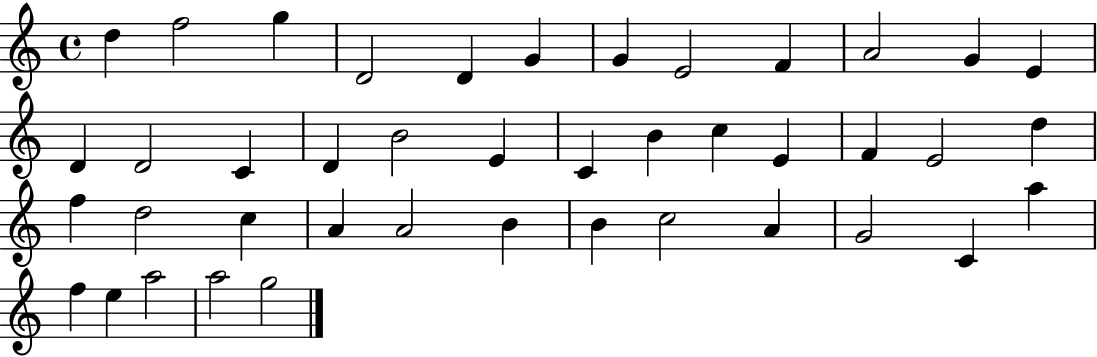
{
  \clef treble
  \time 4/4
  \defaultTimeSignature
  \key c \major
  d''4 f''2 g''4 | d'2 d'4 g'4 | g'4 e'2 f'4 | a'2 g'4 e'4 | \break d'4 d'2 c'4 | d'4 b'2 e'4 | c'4 b'4 c''4 e'4 | f'4 e'2 d''4 | \break f''4 d''2 c''4 | a'4 a'2 b'4 | b'4 c''2 a'4 | g'2 c'4 a''4 | \break f''4 e''4 a''2 | a''2 g''2 | \bar "|."
}